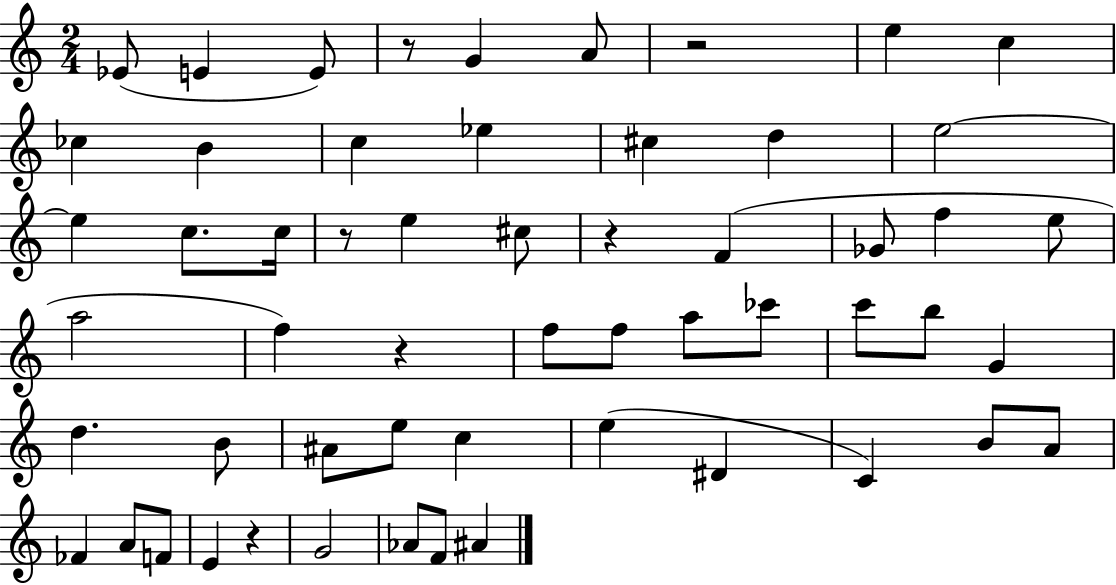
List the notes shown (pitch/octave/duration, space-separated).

Eb4/e E4/q E4/e R/e G4/q A4/e R/h E5/q C5/q Cb5/q B4/q C5/q Eb5/q C#5/q D5/q E5/h E5/q C5/e. C5/s R/e E5/q C#5/e R/q F4/q Gb4/e F5/q E5/e A5/h F5/q R/q F5/e F5/e A5/e Cb6/e C6/e B5/e G4/q D5/q. B4/e A#4/e E5/e C5/q E5/q D#4/q C4/q B4/e A4/e Fb4/q A4/e F4/e E4/q R/q G4/h Ab4/e F4/e A#4/q